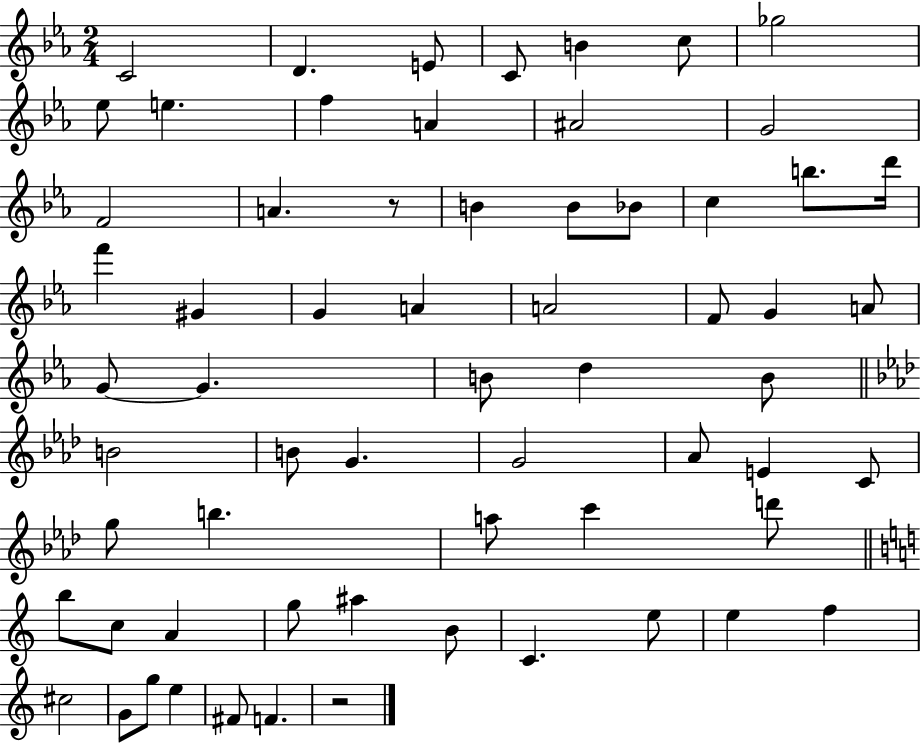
C4/h D4/q. E4/e C4/e B4/q C5/e Gb5/h Eb5/e E5/q. F5/q A4/q A#4/h G4/h F4/h A4/q. R/e B4/q B4/e Bb4/e C5/q B5/e. D6/s F6/q G#4/q G4/q A4/q A4/h F4/e G4/q A4/e G4/e G4/q. B4/e D5/q B4/e B4/h B4/e G4/q. G4/h Ab4/e E4/q C4/e G5/e B5/q. A5/e C6/q D6/e B5/e C5/e A4/q G5/e A#5/q B4/e C4/q. E5/e E5/q F5/q C#5/h G4/e G5/e E5/q F#4/e F4/q. R/h